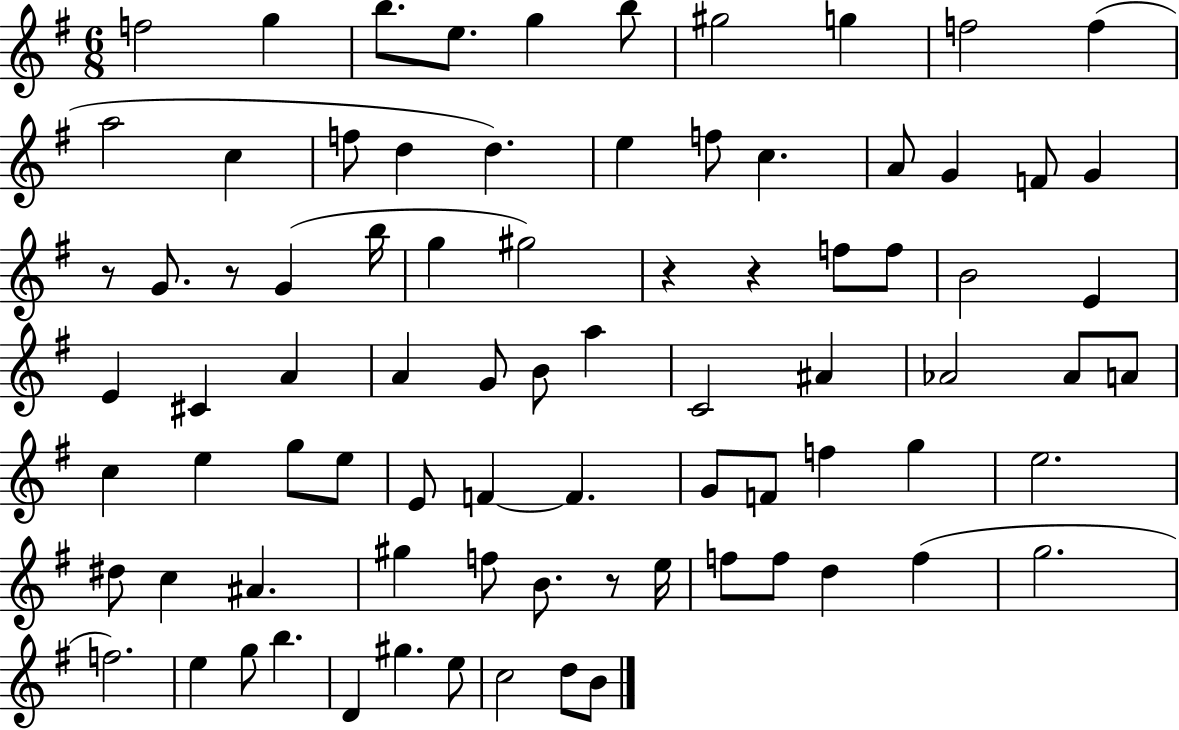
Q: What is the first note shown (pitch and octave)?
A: F5